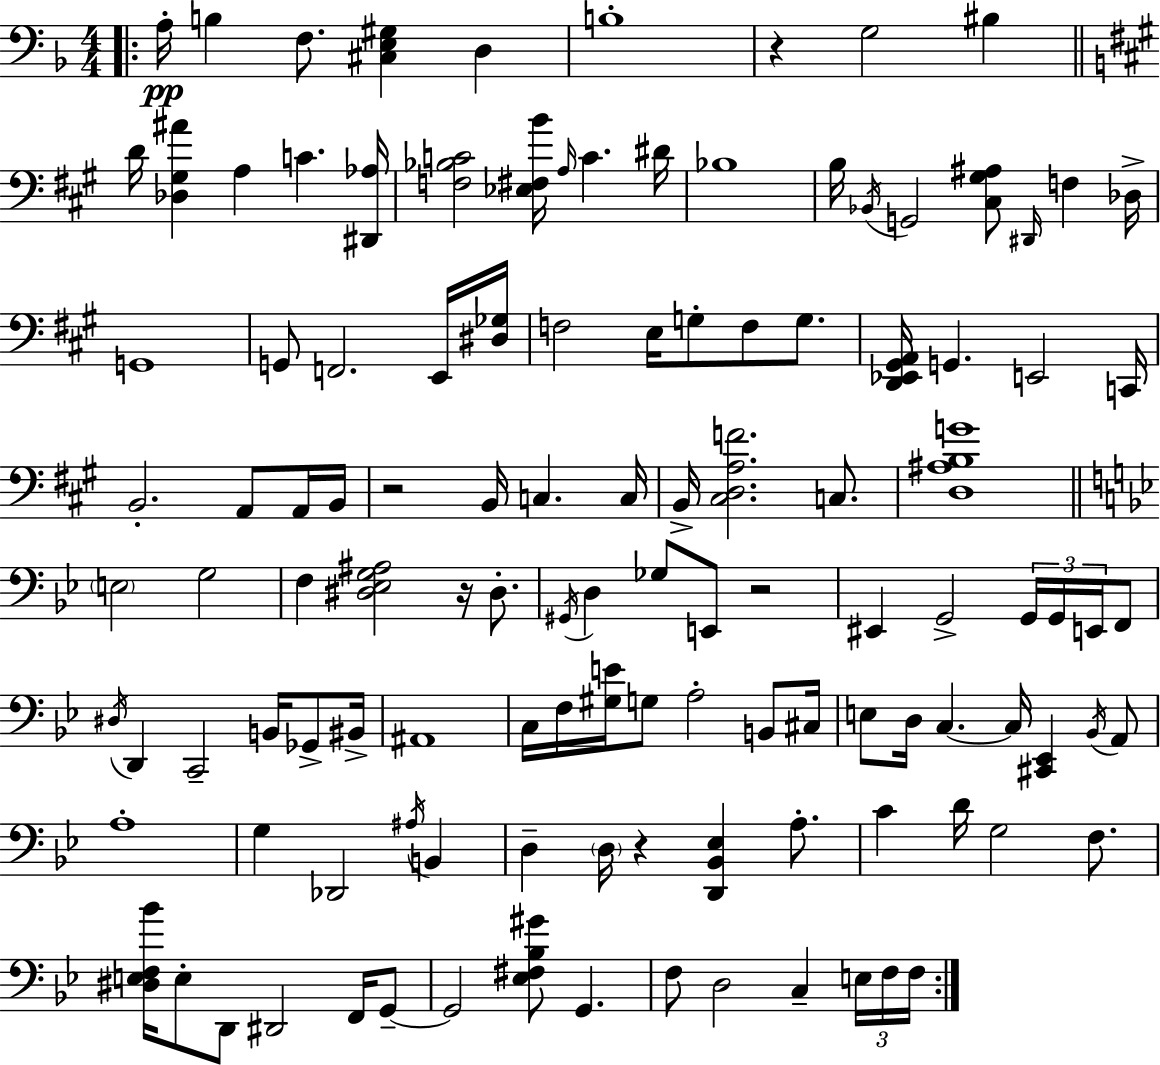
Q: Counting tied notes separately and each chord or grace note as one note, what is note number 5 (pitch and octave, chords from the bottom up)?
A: D3